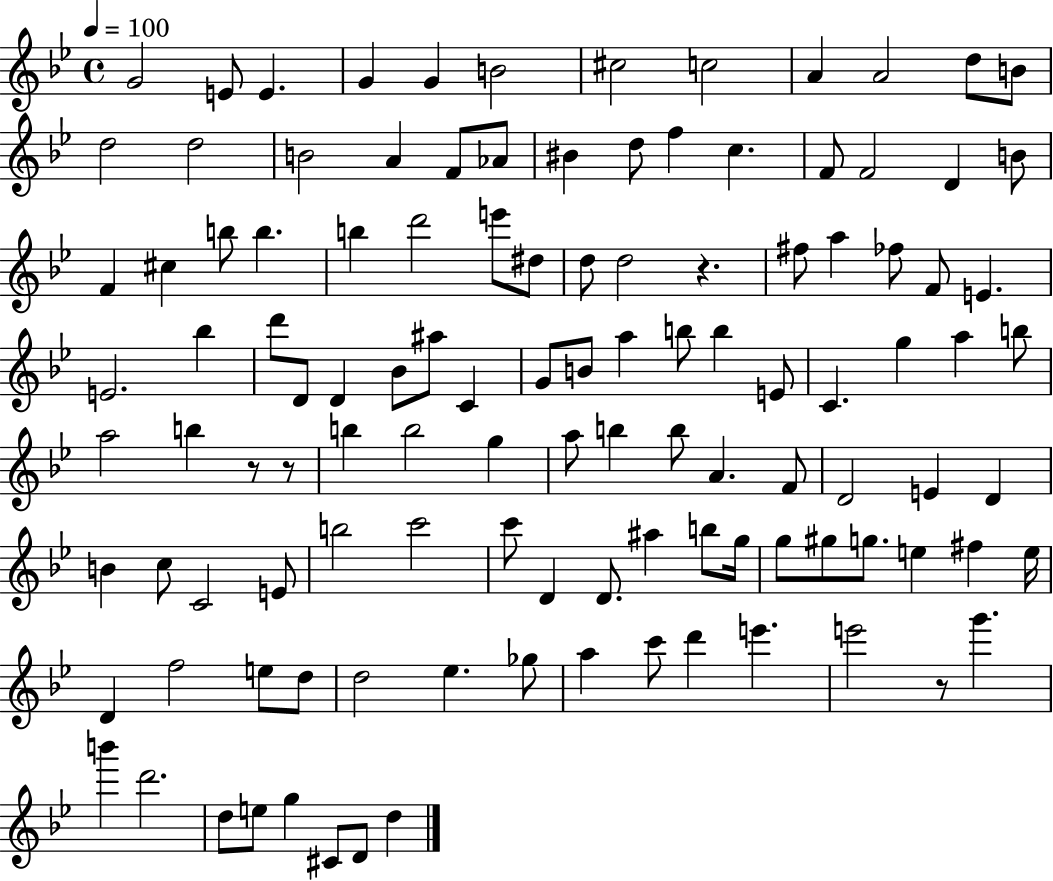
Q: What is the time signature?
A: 4/4